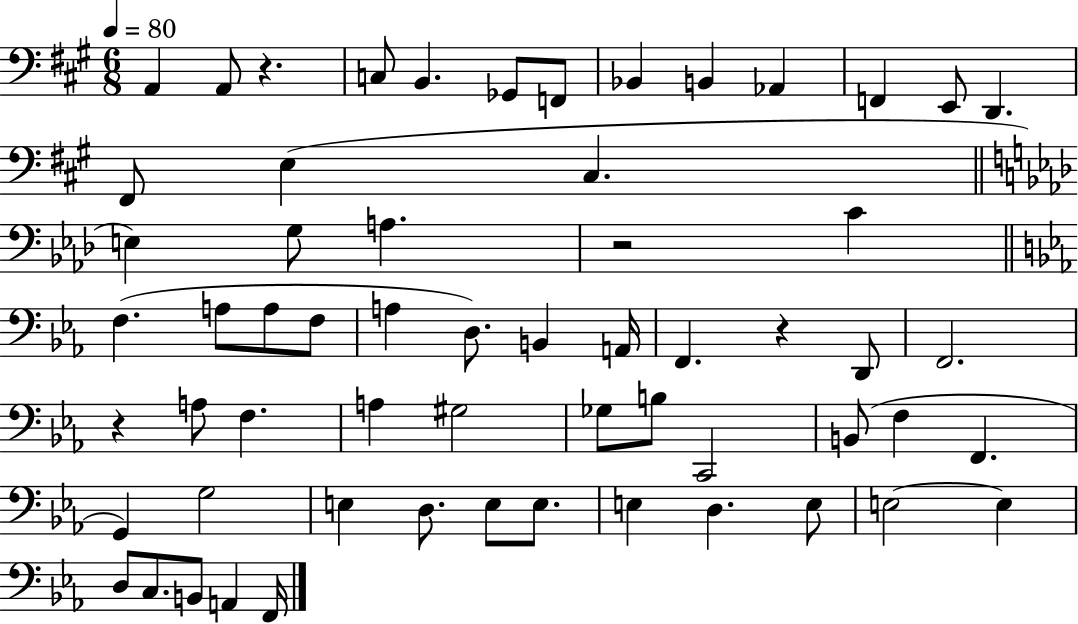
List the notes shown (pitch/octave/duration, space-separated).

A2/q A2/e R/q. C3/e B2/q. Gb2/e F2/e Bb2/q B2/q Ab2/q F2/q E2/e D2/q. F#2/e E3/q C#3/q. E3/q G3/e A3/q. R/h C4/q F3/q. A3/e A3/e F3/e A3/q D3/e. B2/q A2/s F2/q. R/q D2/e F2/h. R/q A3/e F3/q. A3/q G#3/h Gb3/e B3/e C2/h B2/e F3/q F2/q. G2/q G3/h E3/q D3/e. E3/e E3/e. E3/q D3/q. E3/e E3/h E3/q D3/e C3/e. B2/e A2/q F2/s